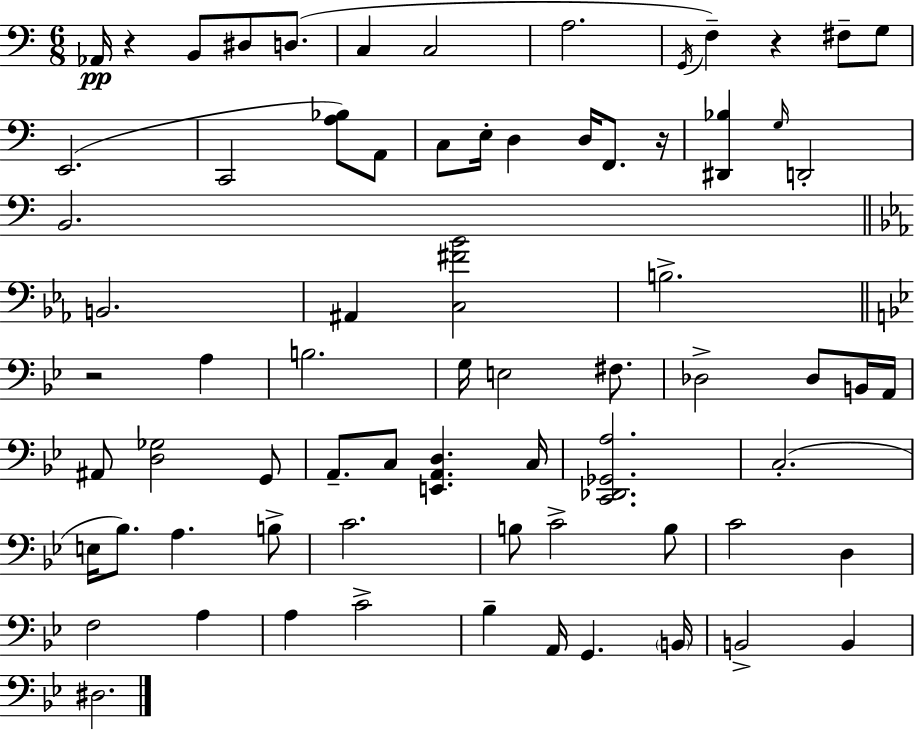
{
  \clef bass
  \numericTimeSignature
  \time 6/8
  \key c \major
  aes,16\pp r4 b,8 dis8 d8.( | c4 c2 | a2. | \acciaccatura { g,16 } f4--) r4 fis8-- g8 | \break e,2.( | c,2 <a bes>8) a,8 | c8 e16-. d4 d16 f,8. r16 | <dis, bes>4 \grace { g16 } d,2-. | \break b,2. | \bar "||" \break \key c \minor b,2. | ais,4 <c fis' bes'>2 | b2.-> | \bar "||" \break \key g \minor r2 a4 | b2. | g16 e2 fis8. | des2-> des8 b,16 a,16 | \break ais,8 <d ges>2 g,8 | a,8.-- c8 <e, a, d>4. c16 | <c, des, ges, a>2. | c2.-.( | \break e16 bes8.) a4. b8-> | c'2. | b8 c'2-> b8 | c'2 d4 | \break f2 a4 | a4 c'2-> | bes4-- a,16 g,4. \parenthesize b,16 | b,2-> b,4 | \break dis2. | \bar "|."
}